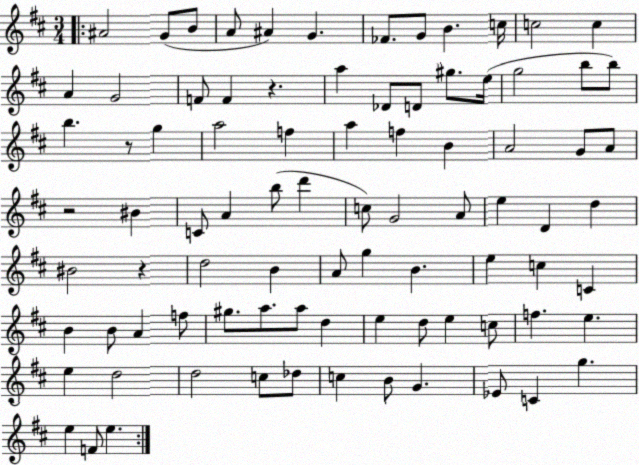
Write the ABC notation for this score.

X:1
T:
M:3/4
L:1/8
K:D
|: ^A4 (G B | A ^A2) G3 | _F3/2 G B3 =c/2 | =c4 =c2 |
A2 G4 | =F =F2 z3 | a2 _D =D ^g3/2 (e/2 | g4 b b) |
b3 z g2 | a4 =f2 | a2 =f2 B2 | A4 G A |
z4 ^B2 | =C A2 (b d'2 | =c) G4 A | e2 D2 d2 |
^B4 z2 | d4 B2 | A g2 B3 | e2 =c2 =C2 |
B2 B A2 =f | ^g3/2 a3/2 a d2 | e2 d e2 =c | =f3 e3 |
e2 d4 | d4 =c _d | =c2 B G3 | _E =C2 g3 |
e2 =F e3 :|